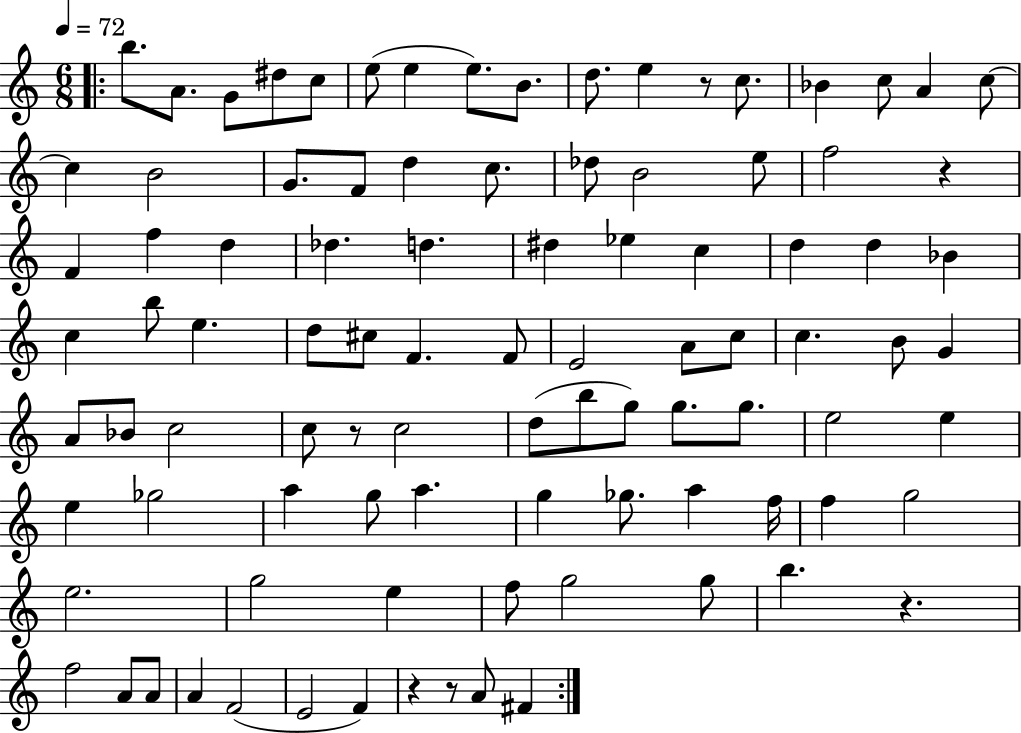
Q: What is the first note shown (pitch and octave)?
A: B5